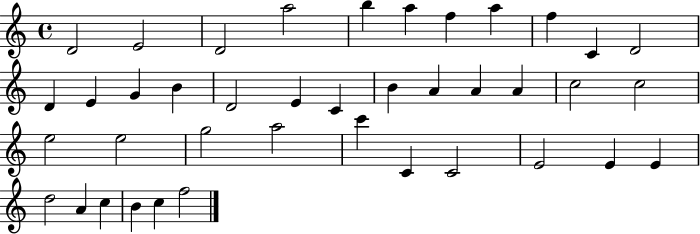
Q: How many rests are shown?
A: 0